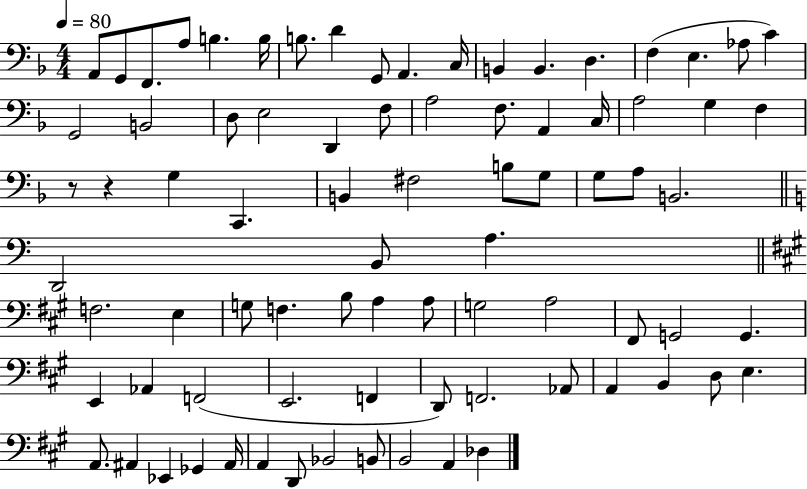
A2/e G2/e F2/e. A3/e B3/q. B3/s B3/e. D4/q G2/e A2/q. C3/s B2/q B2/q. D3/q. F3/q E3/q. Ab3/e C4/q G2/h B2/h D3/e E3/h D2/q F3/e A3/h F3/e. A2/q C3/s A3/h G3/q F3/q R/e R/q G3/q C2/q. B2/q F#3/h B3/e G3/e G3/e A3/e B2/h. D2/h B2/e A3/q. F3/h. E3/q G3/e F3/q. B3/e A3/q A3/e G3/h A3/h F#2/e G2/h G2/q. E2/q Ab2/q F2/h E2/h. F2/q D2/e F2/h. Ab2/e A2/q B2/q D3/e E3/q. A2/e. A#2/q Eb2/q Gb2/q A#2/s A2/q D2/e Bb2/h B2/e B2/h A2/q Db3/q